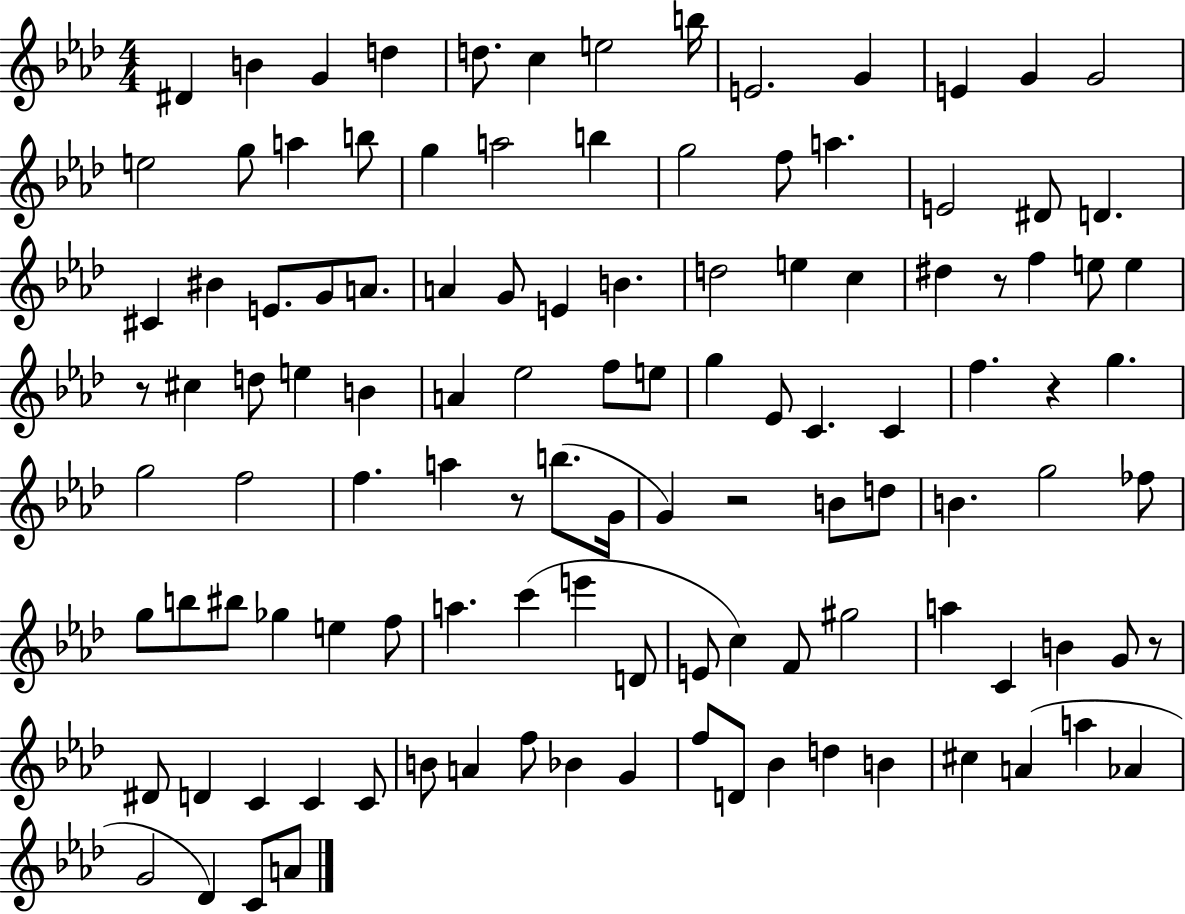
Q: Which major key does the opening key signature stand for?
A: Ab major